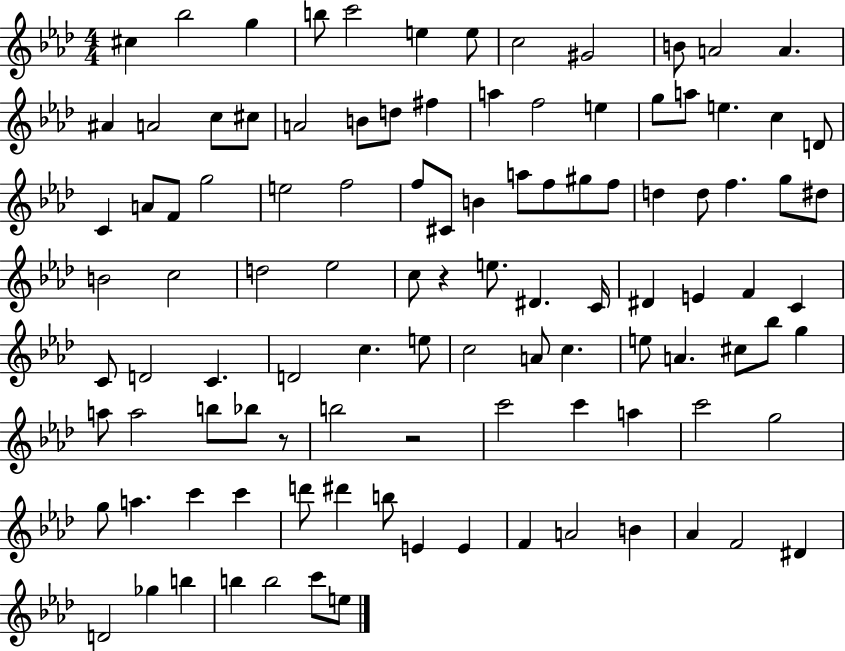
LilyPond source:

{
  \clef treble
  \numericTimeSignature
  \time 4/4
  \key aes \major
  cis''4 bes''2 g''4 | b''8 c'''2 e''4 e''8 | c''2 gis'2 | b'8 a'2 a'4. | \break ais'4 a'2 c''8 cis''8 | a'2 b'8 d''8 fis''4 | a''4 f''2 e''4 | g''8 a''8 e''4. c''4 d'8 | \break c'4 a'8 f'8 g''2 | e''2 f''2 | f''8 cis'8 b'4 a''8 f''8 gis''8 f''8 | d''4 d''8 f''4. g''8 dis''8 | \break b'2 c''2 | d''2 ees''2 | c''8 r4 e''8. dis'4. c'16 | dis'4 e'4 f'4 c'4 | \break c'8 d'2 c'4. | d'2 c''4. e''8 | c''2 a'8 c''4. | e''8 a'4. cis''8 bes''8 g''4 | \break a''8 a''2 b''8 bes''8 r8 | b''2 r2 | c'''2 c'''4 a''4 | c'''2 g''2 | \break g''8 a''4. c'''4 c'''4 | d'''8 dis'''4 b''8 e'4 e'4 | f'4 a'2 b'4 | aes'4 f'2 dis'4 | \break d'2 ges''4 b''4 | b''4 b''2 c'''8 e''8 | \bar "|."
}